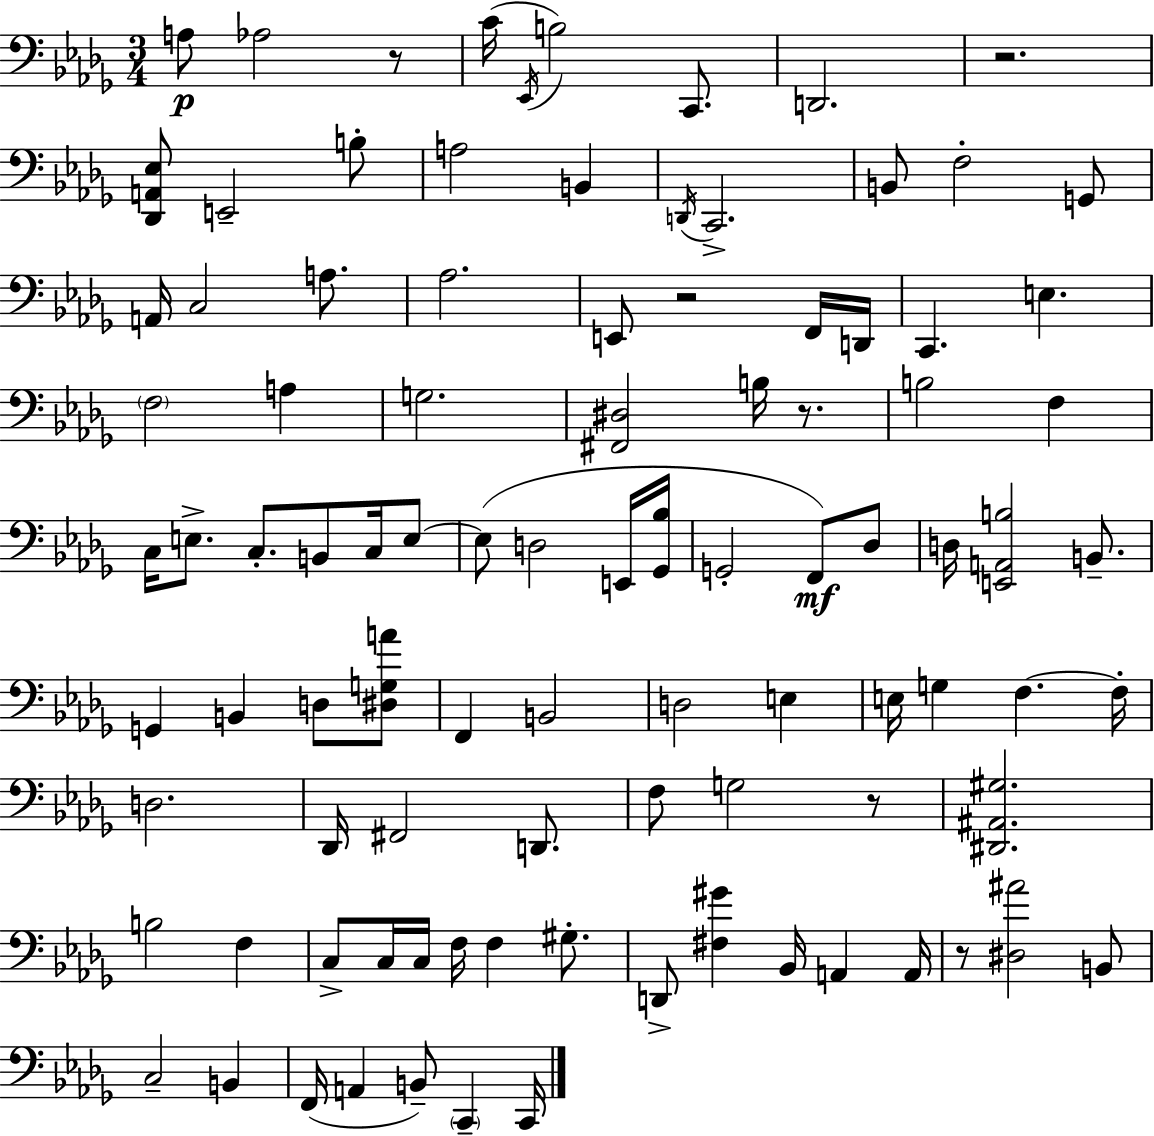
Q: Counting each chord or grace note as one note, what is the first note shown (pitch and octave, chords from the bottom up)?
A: A3